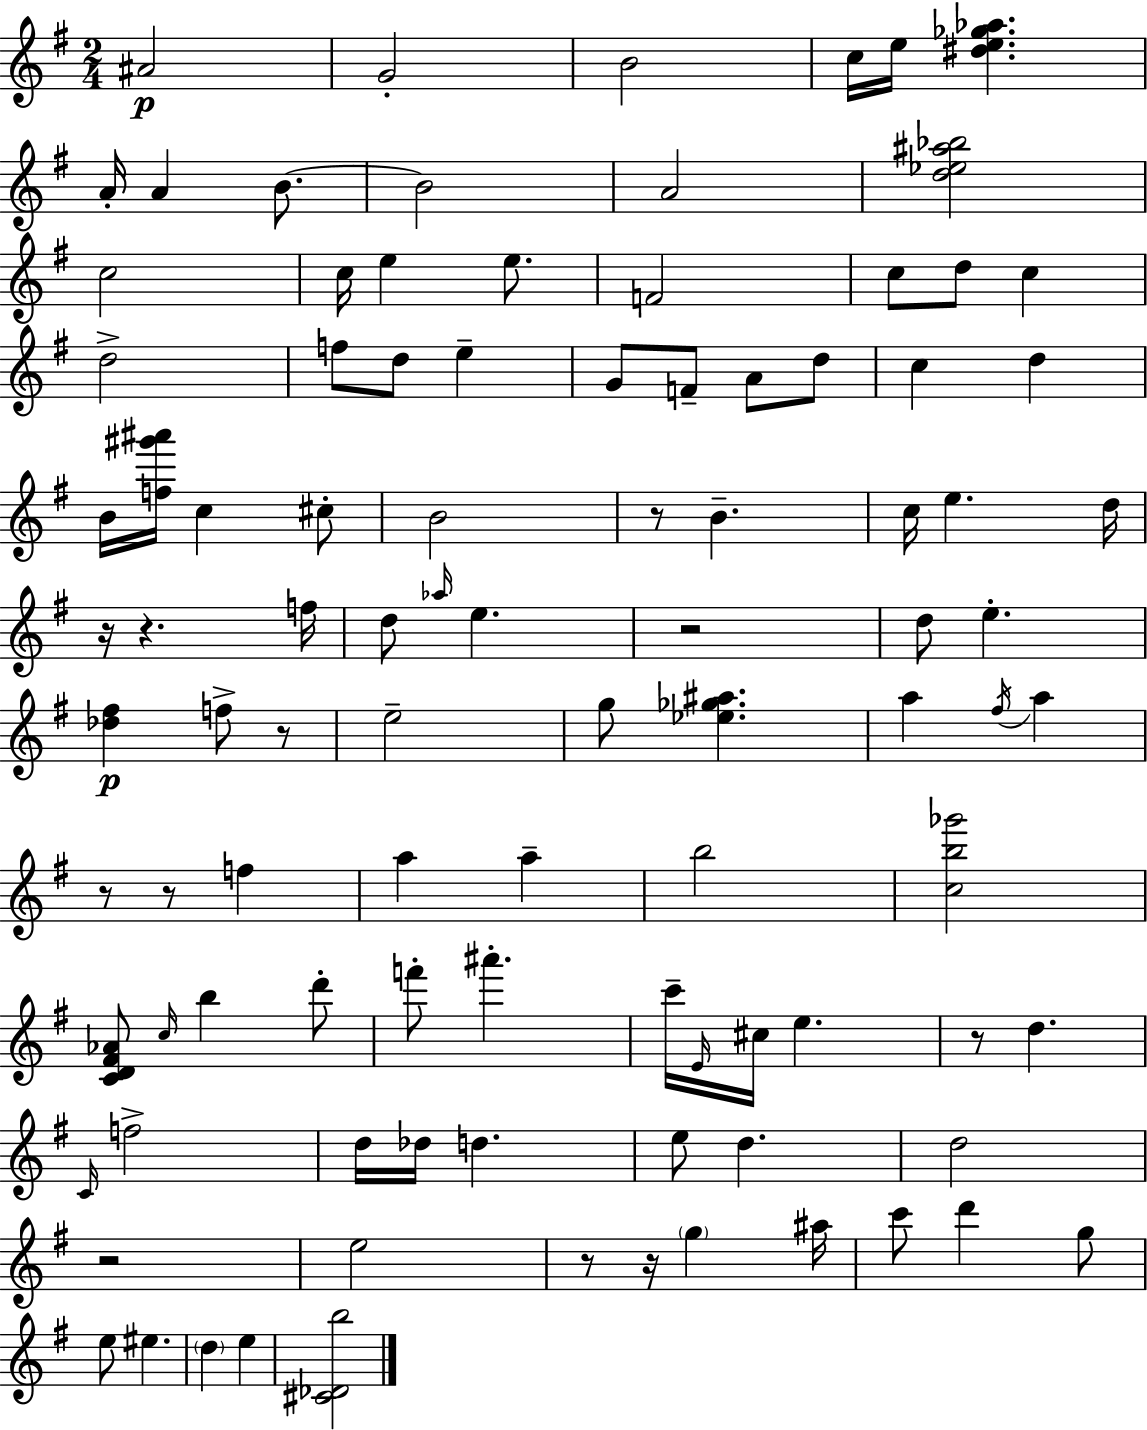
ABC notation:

X:1
T:
M:2/4
L:1/8
K:G
!p!^A4 | .G4 | B4 | c/2 e/2 [^de_g_a]3 |
.A/2 A2 B3/2- | B4 | A4 | [d_e^a_b]4 |
c4 | c/2 e2 e3/2 | =F4 | c d c2 |
!accent!d4 | =f d !tenuto!e2 | G !tenuto!=F A d | c2 d2 |
B/2 [=f^g'^a']/2 c2 .^c | B4 | z !tenuto!B3 | c/2 e3 d/2 |
z/2 z3 =f/2 | d {_a/2} e3 | z4 | d .e3 |
!p![_df]2 !accent!=f z | !tenuto!e4 | g [_e_g^a]3 | a2 {/f/2} a2 |
z z =f2 | a2 !tenuto!a2 | b4 | [cb_g']4 |
[CDF_A] {c/2} b2 .d' | .=f' .^a'3 | !tenuto!c'/2 {E/2} ^c/2 e3 | z d3 |
{C/2} !accent!=f4 | d/2 _d/2 =d3 | e d3 | d4 |
z4 | e4 | z z/2 g2 ^a/2 | c' d'2 g |
e ^e3 | d2 e2 | [^C_Db]4 |]